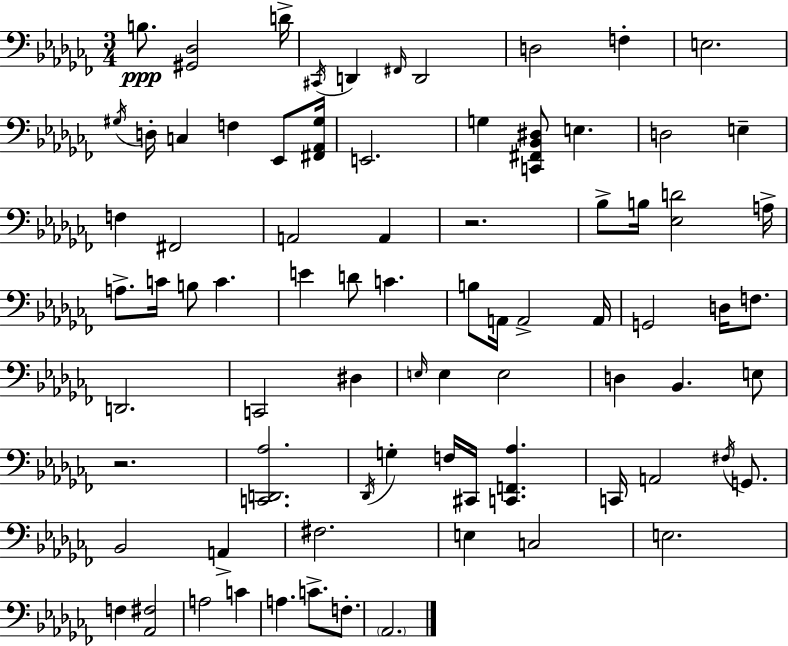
{
  \clef bass
  \numericTimeSignature
  \time 3/4
  \key aes \minor
  b8.\ppp <gis, des>2 d'16-> | \acciaccatura { cis,16 } d,4 \grace { fis,16 } d,2 | d2 f4-. | e2. | \break \acciaccatura { gis16 } d16-. c4 f4 ees,8 <fis, aes, gis>16 | e,2. | g4 <c, fis, bes, dis>8 e4. | d2 e4-- | \break f4 fis,2 | a,2 a,4 | r2. | bes8-> b16 <ees d'>2 a16-> | \break a8.-> c'16 b8 c'4. | e'4 d'8 c'4. | b8 a,16 a,2-> a,16 | g,2 d16 f8. | \break d,2. | c,2 dis4 | \grace { e16 } e4 e2 | d4 bes,4. e8 | \break r2. | <c, d, aes>2. | \acciaccatura { des,16 } g4-. f16 cis,16 <c, f, aes>4. | c,16 a,2 \acciaccatura { fis16 } g,8. | \break bes,2 a,4-> | fis2. | e4 c2 | e2. | \break f4 <aes, fis>2 | a2 c'4 | a4. c'8.-> f8.-. | \parenthesize aes,2. | \break \bar "|."
}